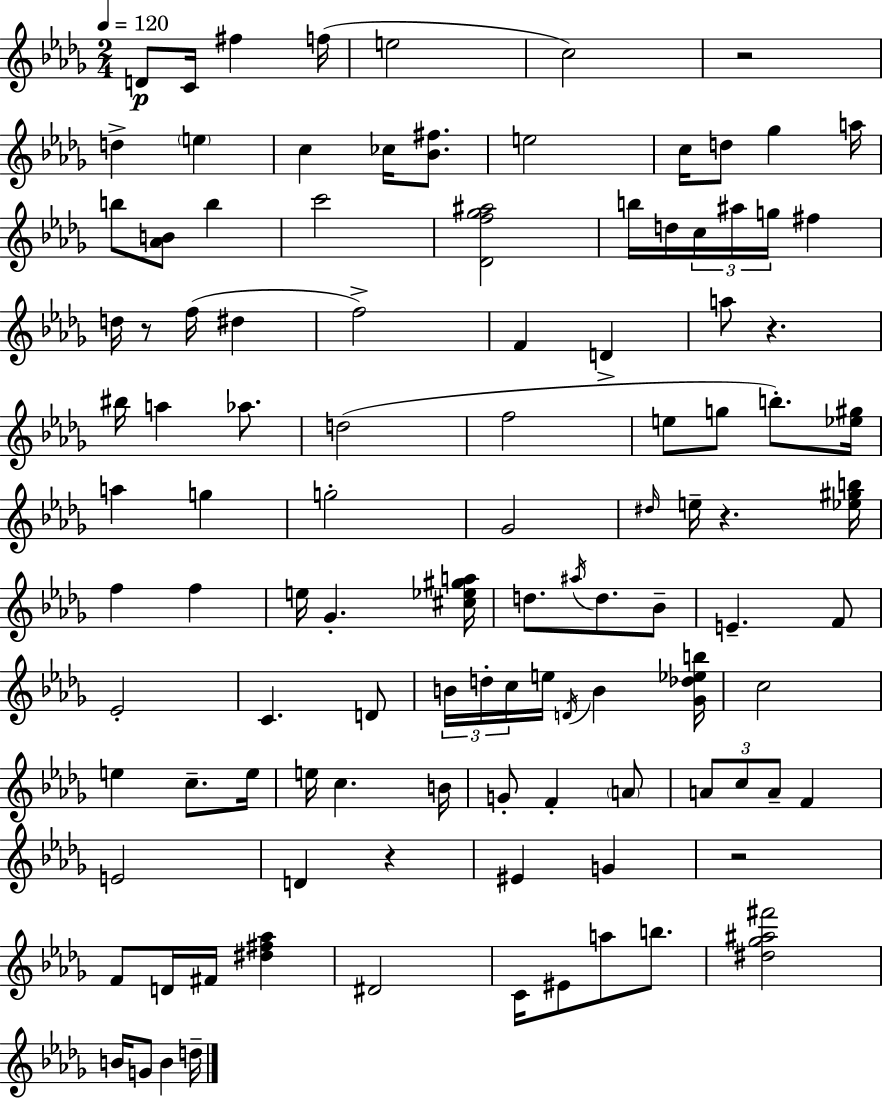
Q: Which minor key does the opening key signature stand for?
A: Bb minor